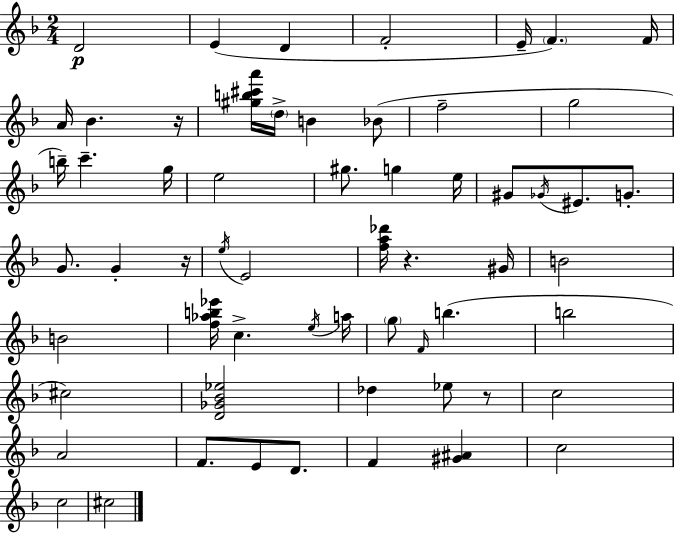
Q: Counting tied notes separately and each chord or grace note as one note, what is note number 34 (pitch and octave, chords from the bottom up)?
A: B4